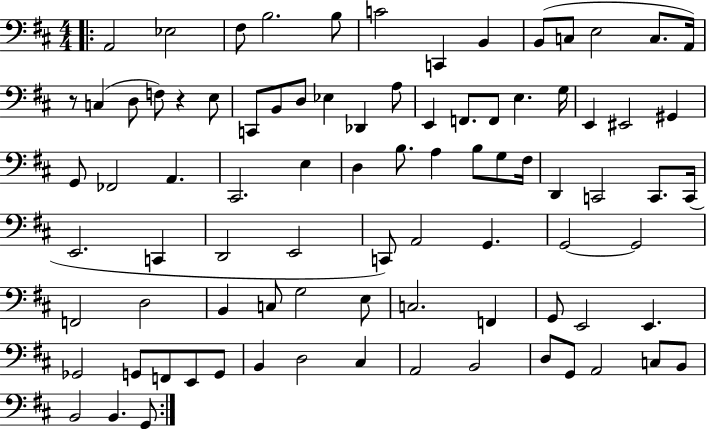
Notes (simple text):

A2/h Eb3/h F#3/e B3/h. B3/e C4/h C2/q B2/q B2/e C3/e E3/h C3/e. A2/s R/e C3/q D3/e F3/e R/q E3/e C2/e B2/e D3/e Eb3/q Db2/q A3/e E2/q F2/e. F2/e E3/q. G3/s E2/q E#2/h G#2/q G2/e Fb2/h A2/q. C#2/h. E3/q D3/q B3/e. A3/q B3/e G3/e F#3/s D2/q C2/h C2/e. C2/s E2/h. C2/q D2/h E2/h C2/e A2/h G2/q. G2/h G2/h F2/h D3/h B2/q C3/e G3/h E3/e C3/h. F2/q G2/e E2/h E2/q. Gb2/h G2/e F2/e E2/e G2/e B2/q D3/h C#3/q A2/h B2/h D3/e G2/e A2/h C3/e B2/e B2/h B2/q. G2/e